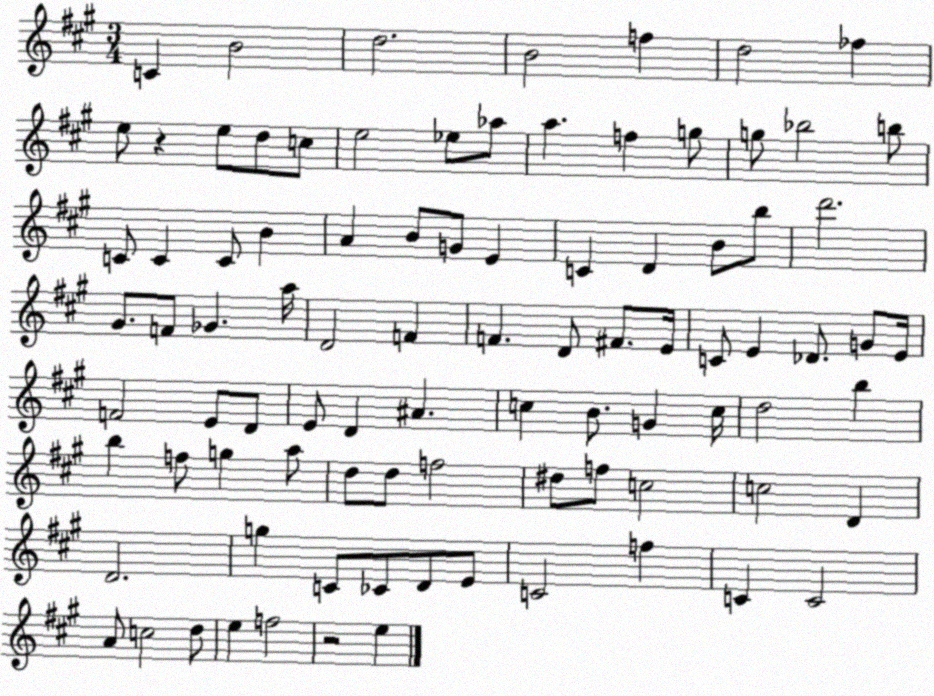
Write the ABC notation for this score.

X:1
T:
M:3/4
L:1/8
K:A
=C2 B4 | d6 | B4 =f2 | d4 _f2 |
e z2 e d =c | e4 _e _a | a3 =f2 =g | =g _b4 =b |
=C =C2 =C B2 | A2 B =G E2 | =C2 D2 B b | d'6 |
G3/2 =F _G3 a/2 | D4 =F2 | =F3 D ^F3/2 E/2 | =C E2 _D3/2 =G E/2 |
=F4 E D | E D2 ^A3 | =c2 B3/2 =G2 =c/2 | d4 b2 |
b2 =f =g2 a | d d =f4 | ^d =f =c4 | =c4 D2 |
D6 | =g2 =C _C D E | =C4 =f2 | =C2 =C4 |
A =c4 d | e2 =f4 | z4 e2 |]